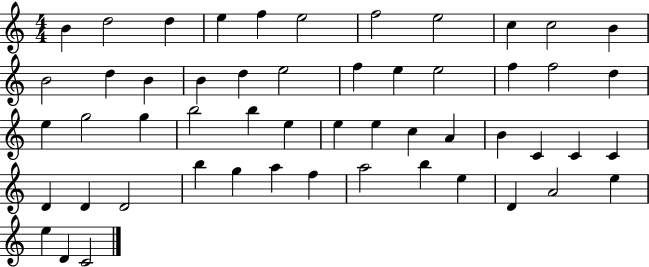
B4/q D5/h D5/q E5/q F5/q E5/h F5/h E5/h C5/q C5/h B4/q B4/h D5/q B4/q B4/q D5/q E5/h F5/q E5/q E5/h F5/q F5/h D5/q E5/q G5/h G5/q B5/h B5/q E5/q E5/q E5/q C5/q A4/q B4/q C4/q C4/q C4/q D4/q D4/q D4/h B5/q G5/q A5/q F5/q A5/h B5/q E5/q D4/q A4/h E5/q E5/q D4/q C4/h